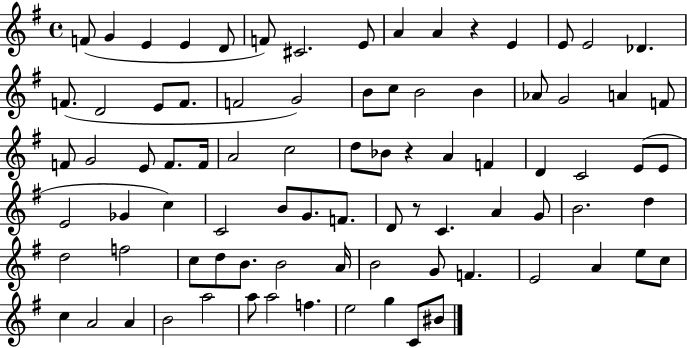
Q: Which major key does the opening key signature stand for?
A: G major